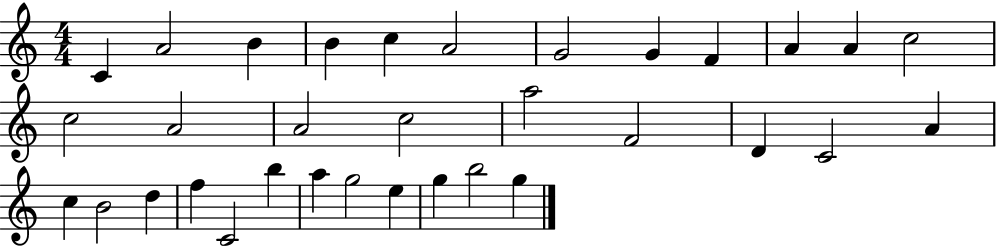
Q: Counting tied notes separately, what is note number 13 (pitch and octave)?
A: C5